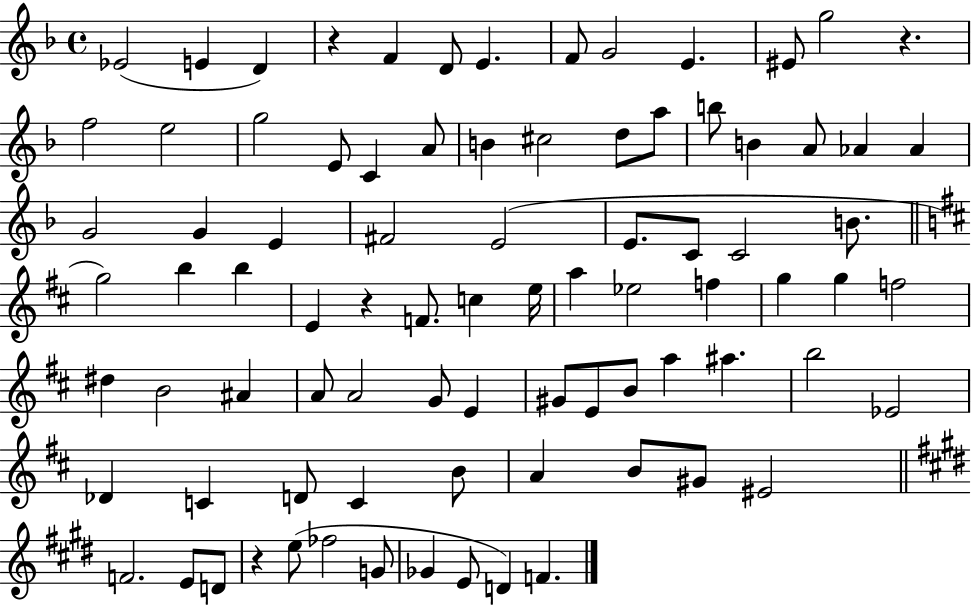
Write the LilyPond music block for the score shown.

{
  \clef treble
  \time 4/4
  \defaultTimeSignature
  \key f \major
  ees'2( e'4 d'4) | r4 f'4 d'8 e'4. | f'8 g'2 e'4. | eis'8 g''2 r4. | \break f''2 e''2 | g''2 e'8 c'4 a'8 | b'4 cis''2 d''8 a''8 | b''8 b'4 a'8 aes'4 aes'4 | \break g'2 g'4 e'4 | fis'2 e'2( | e'8. c'8 c'2 b'8. | \bar "||" \break \key d \major g''2) b''4 b''4 | e'4 r4 f'8. c''4 e''16 | a''4 ees''2 f''4 | g''4 g''4 f''2 | \break dis''4 b'2 ais'4 | a'8 a'2 g'8 e'4 | gis'8 e'8 b'8 a''4 ais''4. | b''2 ees'2 | \break des'4 c'4 d'8 c'4 b'8 | a'4 b'8 gis'8 eis'2 | \bar "||" \break \key e \major f'2. e'8 d'8 | r4 e''8( fes''2 g'8 | ges'4 e'8 d'4) f'4. | \bar "|."
}